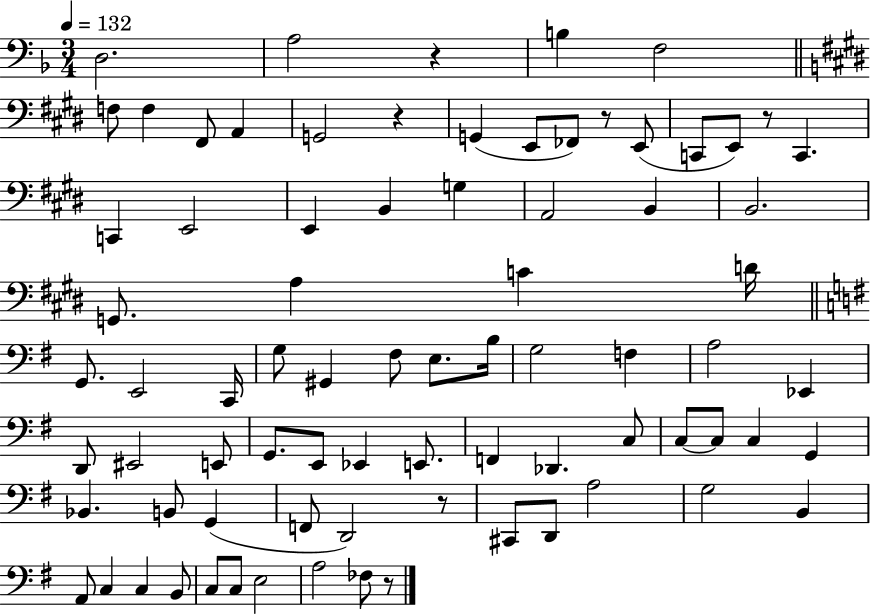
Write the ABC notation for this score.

X:1
T:
M:3/4
L:1/8
Q:1/4=132
K:F clef=bass
D,6 | A,4 z2 | =B,2 F,4 ||
K:E clef=bass
=F, =F,2 ^F,, A,,2 | =G,,4 z2 | (=G,,2 E,, _F,,) z (E,, | =C,, E,,) z =C,,3 |
=C,,2 E,,4 | E,,2 B,,2 =G,2 | A,,4 B,,2 | B,,6 |
=G,,3/2 A,2 =C2 =D/2 ||
K:G clef=bass
G,,3/2 E,,4 C,,/2 | G, ^G,,2 F, E,3/2 B,/2 | G,4 =F,2 | A,4 _E,,2 |
D,, ^E,,4 =E,, | G,,3/2 E,, _E,,2 =E,,3/2 | =F,,2 _D,,3 C, | C,- C, C,2 G,,2 |
_B,,3 =B,, (G,,2 | =F,, D,,4) z | ^C,, D,, A,4 | G,4 B,,2 |
A,, C,2 C,2 B,, | C, C, E,4 | A,4 _F, z |]